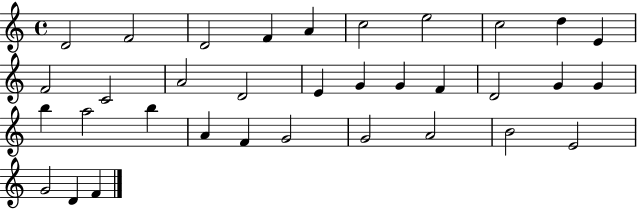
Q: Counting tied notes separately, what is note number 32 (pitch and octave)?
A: G4